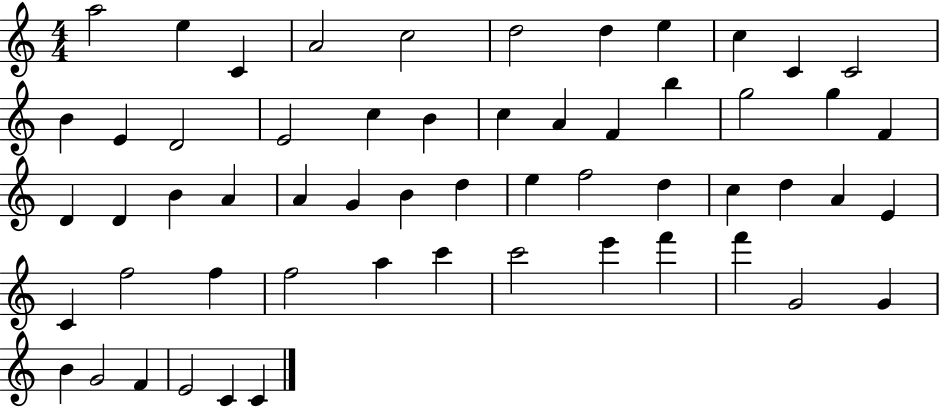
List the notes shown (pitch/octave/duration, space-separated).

A5/h E5/q C4/q A4/h C5/h D5/h D5/q E5/q C5/q C4/q C4/h B4/q E4/q D4/h E4/h C5/q B4/q C5/q A4/q F4/q B5/q G5/h G5/q F4/q D4/q D4/q B4/q A4/q A4/q G4/q B4/q D5/q E5/q F5/h D5/q C5/q D5/q A4/q E4/q C4/q F5/h F5/q F5/h A5/q C6/q C6/h E6/q F6/q F6/q G4/h G4/q B4/q G4/h F4/q E4/h C4/q C4/q